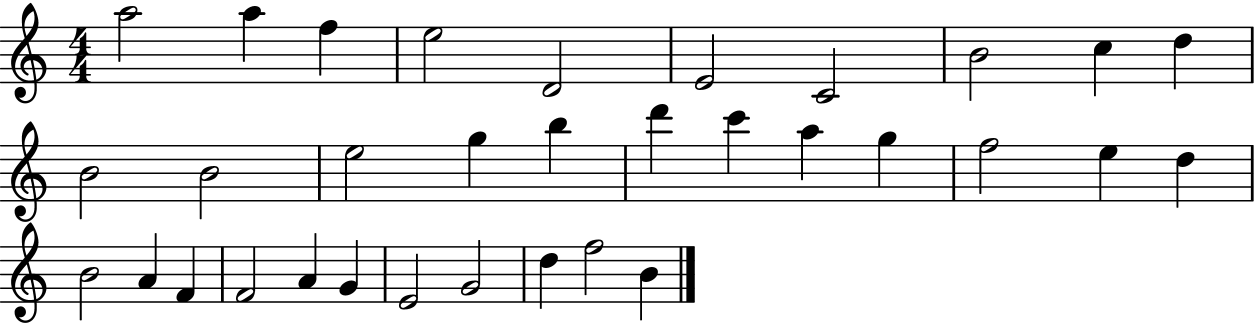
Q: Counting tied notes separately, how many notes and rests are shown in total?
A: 33